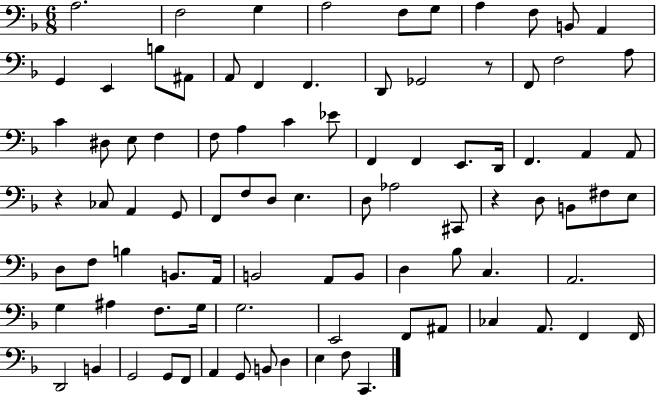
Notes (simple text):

A3/h. F3/h G3/q A3/h F3/e G3/e A3/q F3/e B2/e A2/q G2/q E2/q B3/e A#2/e A2/e F2/q F2/q. D2/e Gb2/h R/e F2/e F3/h A3/e C4/q D#3/e E3/e F3/q F3/e A3/q C4/q Eb4/e F2/q F2/q E2/e. D2/s F2/q. A2/q A2/e R/q Cb3/e A2/q G2/e F2/e F3/e D3/e E3/q. D3/e Ab3/h C#2/e R/q D3/e B2/e F#3/e E3/e D3/e F3/e B3/q B2/e. A2/s B2/h A2/e B2/e D3/q Bb3/e C3/q. A2/h. G3/q A#3/q F3/e. G3/s G3/h. E2/h F2/e A#2/e Cb3/q A2/e. F2/q F2/s D2/h B2/q G2/h G2/e F2/e A2/q G2/e B2/e D3/q E3/q F3/e C2/q.